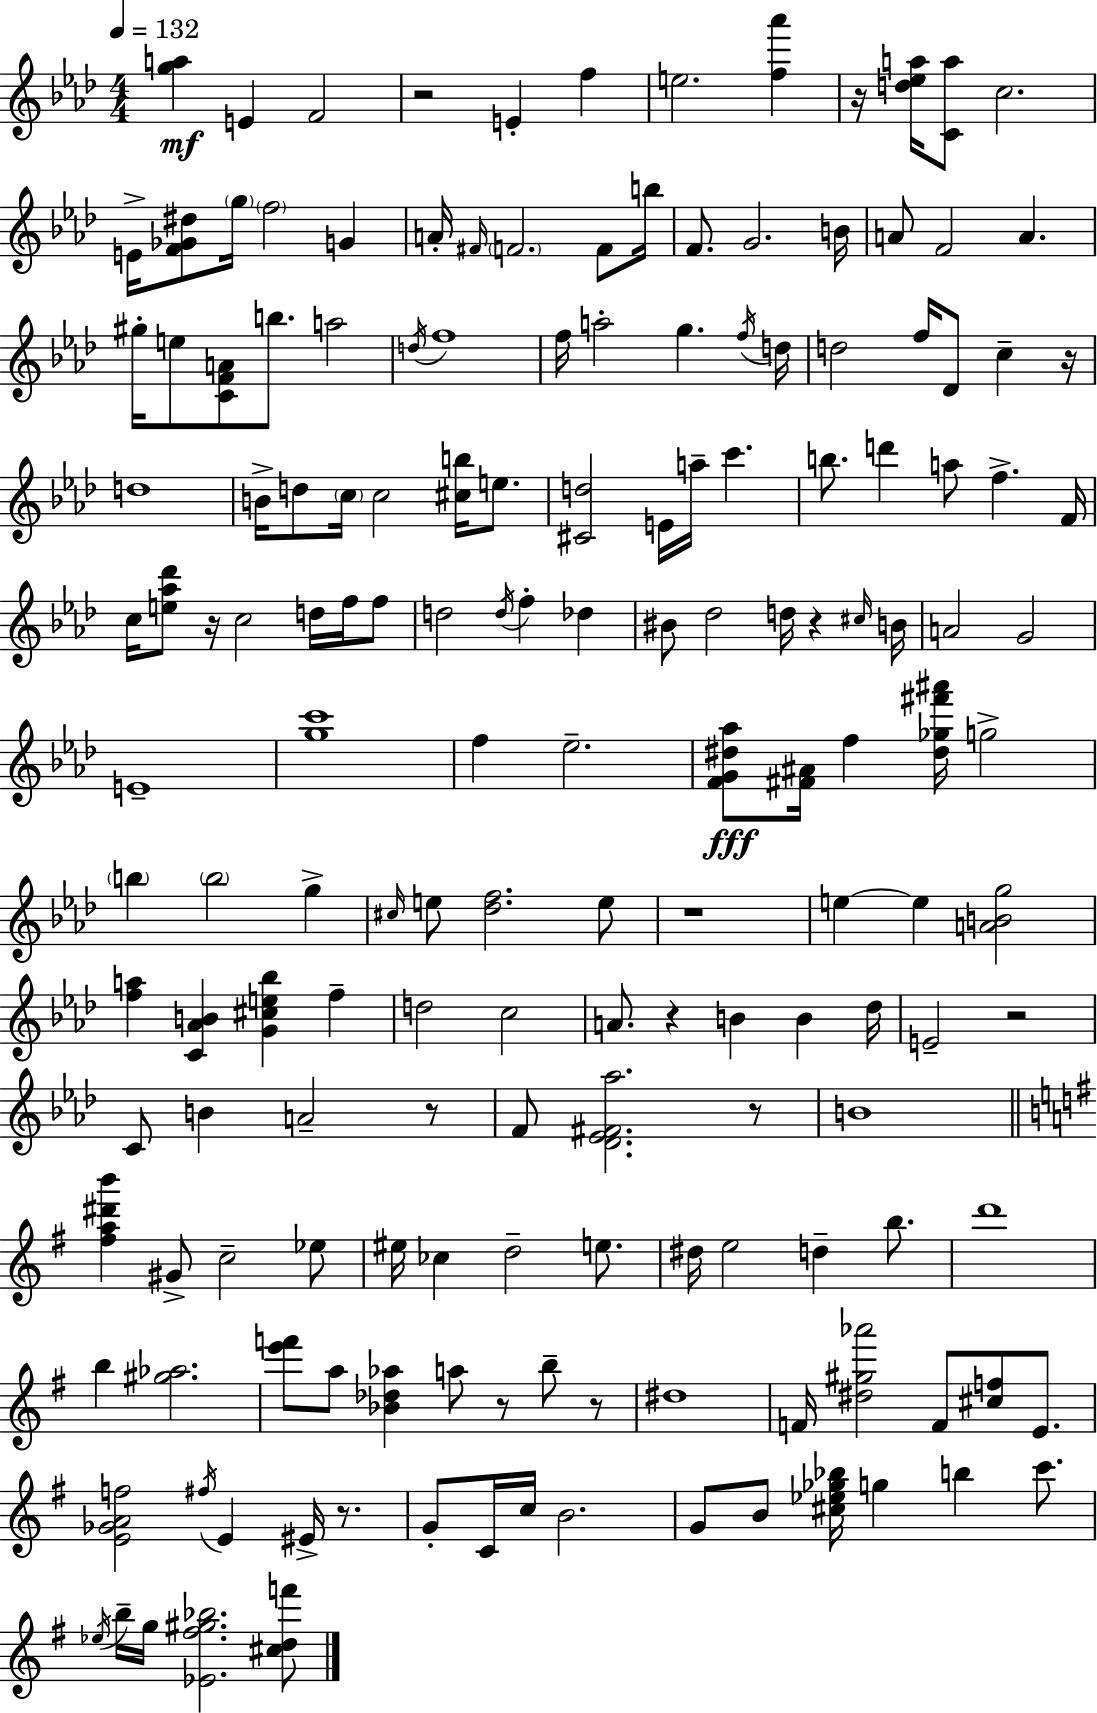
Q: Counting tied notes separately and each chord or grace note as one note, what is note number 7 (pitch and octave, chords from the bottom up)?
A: [F5,Ab6]